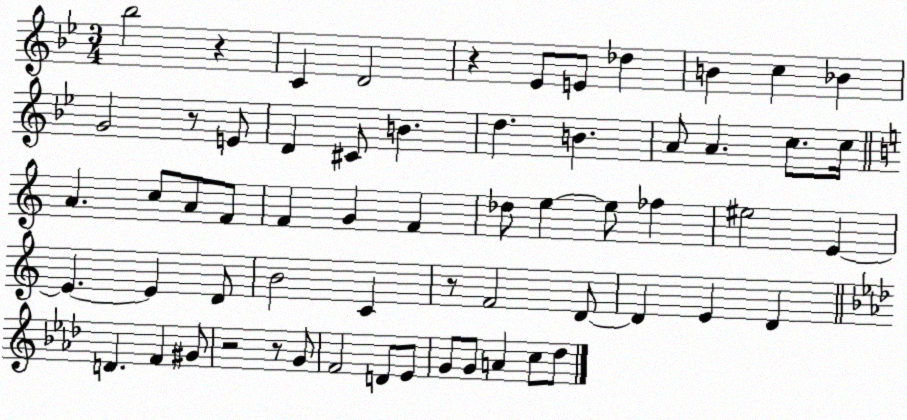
X:1
T:
M:3/4
L:1/8
K:Bb
b4 z2 | C2 D4 | z2 E =E _d2 | =B2 c2 _B2 |
G4 z =E | D2 ^C =B3 | d3 =B3 | A A3 c3/2 c/2 ||
K:C
A3 c A F | F2 G2 F2 | _d e2- e _f2 | ^e4 =E2- |
E3- E2 D | B4 C2 | z F4 D- | D2 E2 D2 ||
K:Ab
=D3 F2 ^G | z4 z G | F4 =D E | G G =A2 c d |]